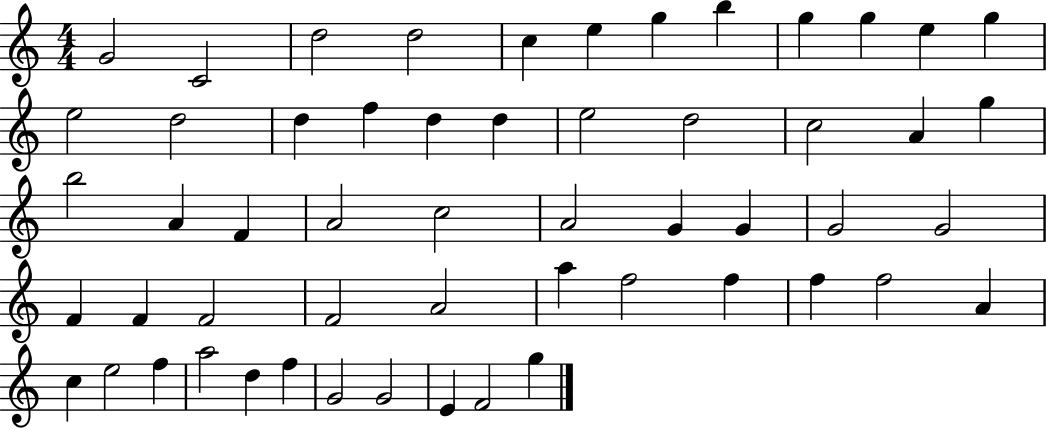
G4/h C4/h D5/h D5/h C5/q E5/q G5/q B5/q G5/q G5/q E5/q G5/q E5/h D5/h D5/q F5/q D5/q D5/q E5/h D5/h C5/h A4/q G5/q B5/h A4/q F4/q A4/h C5/h A4/h G4/q G4/q G4/h G4/h F4/q F4/q F4/h F4/h A4/h A5/q F5/h F5/q F5/q F5/h A4/q C5/q E5/h F5/q A5/h D5/q F5/q G4/h G4/h E4/q F4/h G5/q